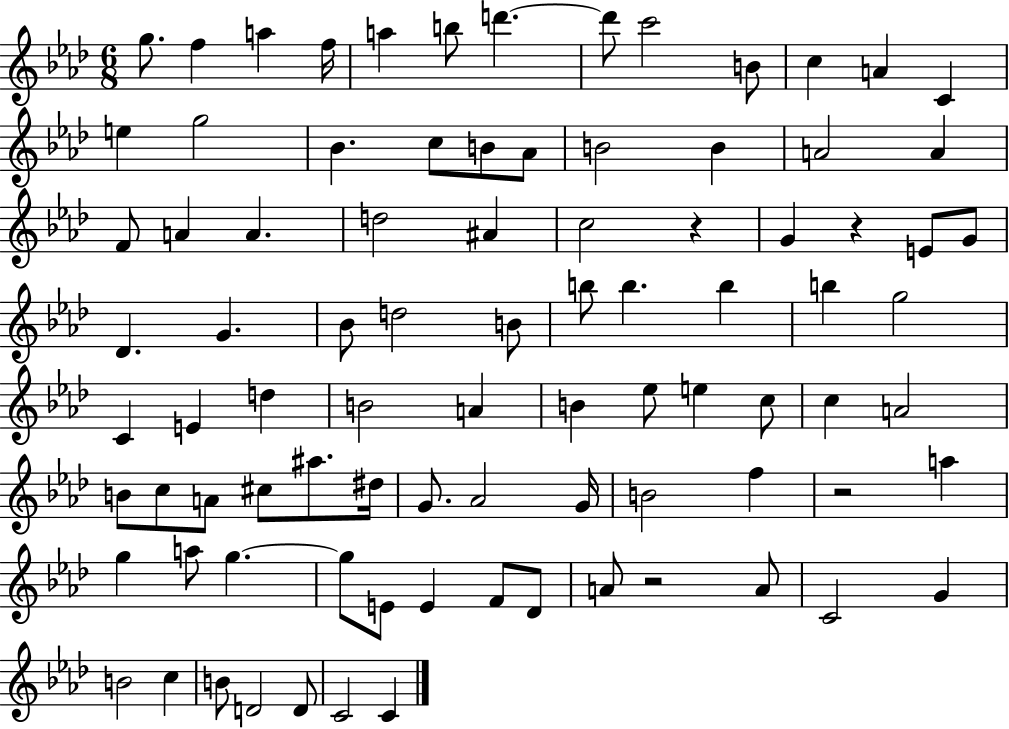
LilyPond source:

{
  \clef treble
  \numericTimeSignature
  \time 6/8
  \key aes \major
  g''8. f''4 a''4 f''16 | a''4 b''8 d'''4.~ | d'''8 c'''2 b'8 | c''4 a'4 c'4 | \break e''4 g''2 | bes'4. c''8 b'8 aes'8 | b'2 b'4 | a'2 a'4 | \break f'8 a'4 a'4. | d''2 ais'4 | c''2 r4 | g'4 r4 e'8 g'8 | \break des'4. g'4. | bes'8 d''2 b'8 | b''8 b''4. b''4 | b''4 g''2 | \break c'4 e'4 d''4 | b'2 a'4 | b'4 ees''8 e''4 c''8 | c''4 a'2 | \break b'8 c''8 a'8 cis''8 ais''8. dis''16 | g'8. aes'2 g'16 | b'2 f''4 | r2 a''4 | \break g''4 a''8 g''4.~ | g''8 e'8 e'4 f'8 des'8 | a'8 r2 a'8 | c'2 g'4 | \break b'2 c''4 | b'8 d'2 d'8 | c'2 c'4 | \bar "|."
}